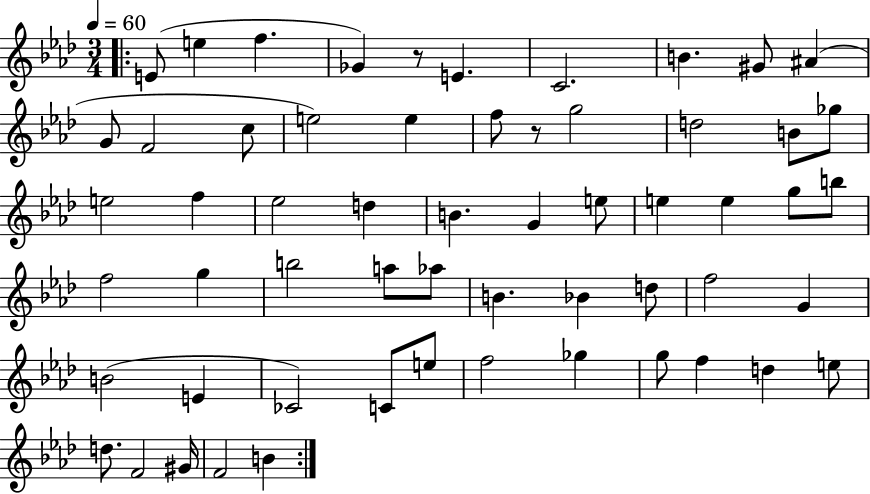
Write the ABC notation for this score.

X:1
T:
M:3/4
L:1/8
Q:1/4=60
K:Ab
|: (=E =e2 f3 | _G2) z =E3 | C6 | =B3 ^G (^A2 |
G F4 c | =e4) =e2 | f z g4 | =d4 =B _g |
=e4 f2 | e4 =d2 | =B3 G2 =e | =e2 =e2 g =b |
f4 g2 | =b4 =a _a | =B3 _B2 =d | f4 G2 |
(=B4 =E2 | _C4) =C =e | f4 _g2 | g f2 =d2 =e |
=d3/2 F4 ^G/2 | F4 =B2 :|